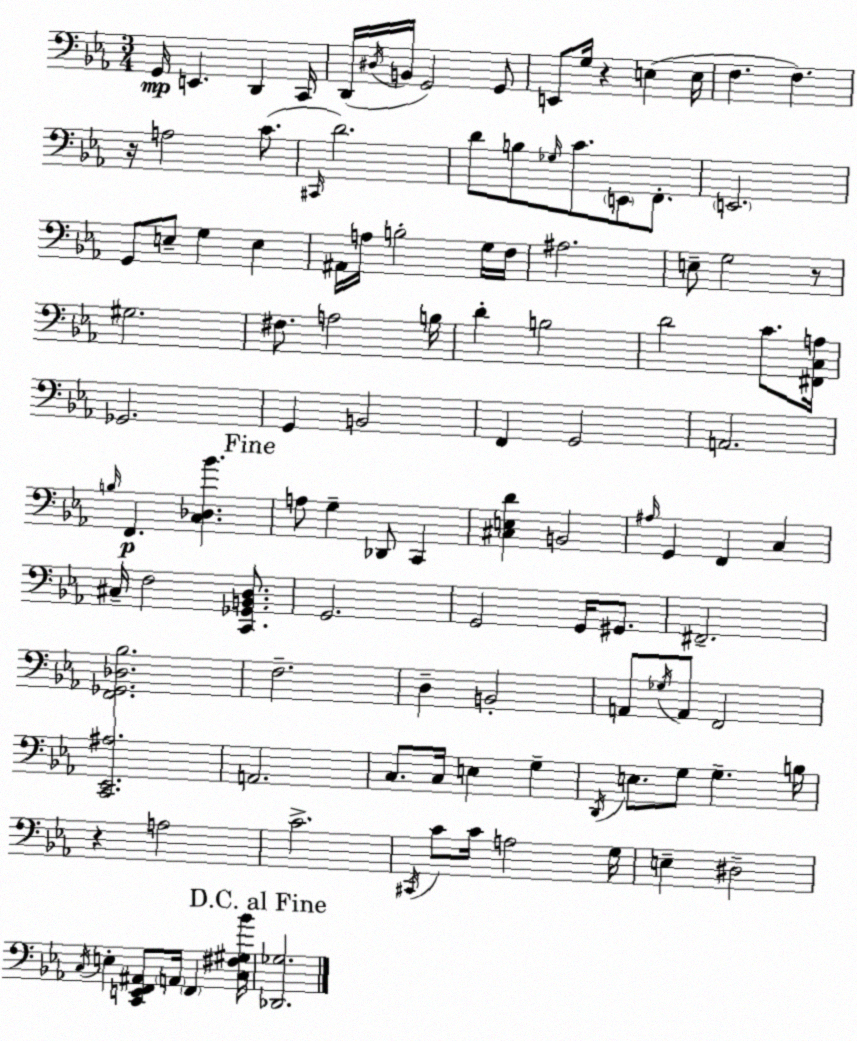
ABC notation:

X:1
T:
M:3/4
L:1/8
K:Cm clef=bass
!mp!G,,/2 =E,,3 D,,2 C,,/2 | (D,,/2 {/^D,/2} =B,,/2 G,,4) G,, | =E,, G,/2 z2 (=E,2 =E,/2 | F,3 F,3) |
z/2 =A,4 (C3/2 | {^C,,/2} D6) | D =B, {_G,/2} C3/2 =E,, .F,,3/2 | =E,,6 |
G,, !tenuto!=E, G,2 =E,2 | ^A,,/2 =A,/2 .=B,4 G,/2 F,/2 | ^A,6 | !tenuto!=E, G,4 z |
^G,6 | ^F,3/2 =A,4 =B,/2 | .D2 =B,4 | D4 C3/2 [^F,,C,=A,]/2 |
_G,,6 | G,,2 =B,,4 | F,,2 G,,4 | =A,,6 |
{=B,/2} !p!F,,3 [C,_D,_B]3 "^Fine"| =A, !tenuto!G,2 _D,, C,,2 | [^C,=E,D]2 =B,,4 | {^A,/2} G,,2 F,,2 C,2 |
!tenuto!^C,/2 F,4 [=C,,_G,,=B,,D,]3/2 | G,,6 | G,,4 G,,/2 ^G,,3/2 | !tenuto!^F,,6 |
[F,,_G,,_D,B,]6 | !tenuto!F,6 | !tenuto!D,2 .=B,,4 | =A,, {/_G,/2} =A,, F,,4 |
[C,,E,,^A,]6 | =A,,6 | C,3/2 C,/2 =E,2 !tenuto!G,2 | {/D,,/2} =E,3/2 G, !tenuto!G,3 =B,/2 |
z2 =A,4 | !accent!C6 | {/^C,,/2} =C =C/2 =A,4 G,/2 | !tenuto!=E,2 !tenuto!^D,4 |
{/C,/2} .=E,2 [C,,=E,,F,,^A,,] =A,,/2 F,,2 [C,^F,^G,B]/2 | [_D,,_G,]6 "^D.C. al Fine"|]